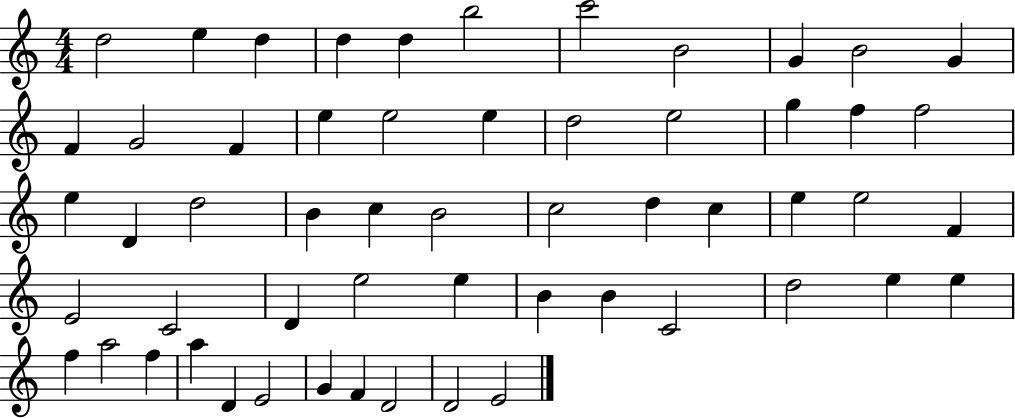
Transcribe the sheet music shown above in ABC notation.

X:1
T:
M:4/4
L:1/8
K:C
d4 e2 d2 | d2 d2 b4 | c'4 B4 | G2 B4 G2 |
F2 G4 F2 | e2 e4 e2 | d4 e4 | g2 f2 f4 |
e2 D2 d4 | B2 c2 B4 | c4 d2 c2 | e2 e4 F2 |
E4 C4 | D2 e4 e2 | B2 B2 C4 | d4 e2 e2 |
f2 a4 f2 | a2 D2 E4 | G2 F2 D4 | D4 E4 |]